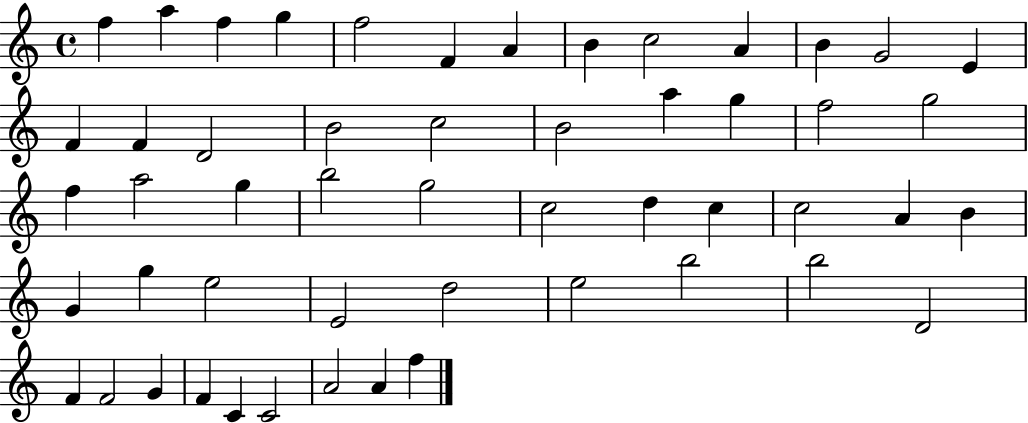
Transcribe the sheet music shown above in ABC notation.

X:1
T:
M:C
L:1/8
K:C
f2 a2 f2 g2 | f4 F2 A2 | B2 c4 A2 | B2 G4 E2 |
F2 F2 D4 | B4 c4 | B4 a2 g2 | f4 g4 |
f2 a4 g2 | b4 g4 | c4 d2 c2 | c4 A2 B2 |
G2 g2 e4 | E4 d4 | e4 b4 | b4 D4 |
F2 F4 G2 | F2 C2 C4 | A4 A2 f2 |]